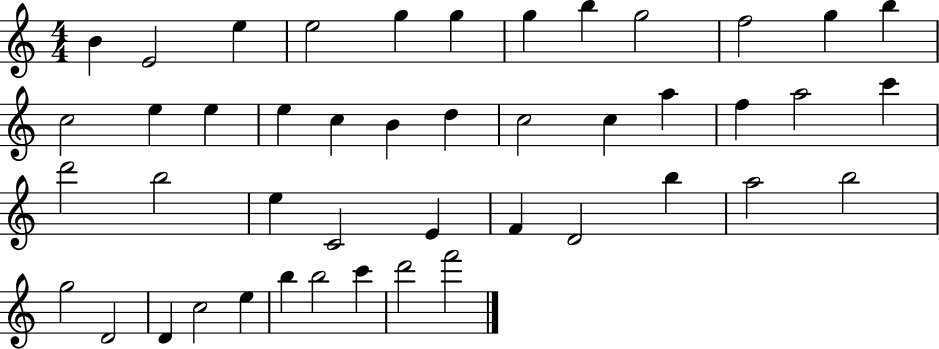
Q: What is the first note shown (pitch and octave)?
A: B4